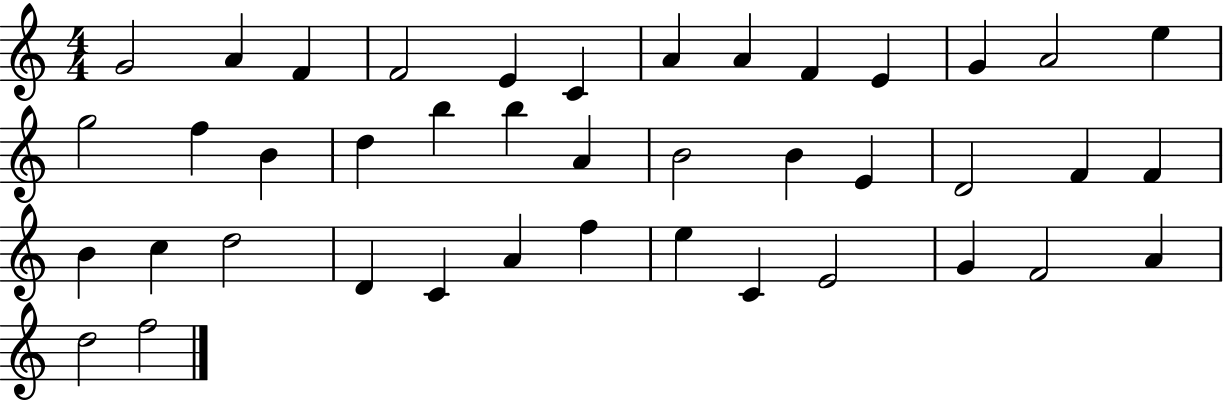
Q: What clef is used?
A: treble